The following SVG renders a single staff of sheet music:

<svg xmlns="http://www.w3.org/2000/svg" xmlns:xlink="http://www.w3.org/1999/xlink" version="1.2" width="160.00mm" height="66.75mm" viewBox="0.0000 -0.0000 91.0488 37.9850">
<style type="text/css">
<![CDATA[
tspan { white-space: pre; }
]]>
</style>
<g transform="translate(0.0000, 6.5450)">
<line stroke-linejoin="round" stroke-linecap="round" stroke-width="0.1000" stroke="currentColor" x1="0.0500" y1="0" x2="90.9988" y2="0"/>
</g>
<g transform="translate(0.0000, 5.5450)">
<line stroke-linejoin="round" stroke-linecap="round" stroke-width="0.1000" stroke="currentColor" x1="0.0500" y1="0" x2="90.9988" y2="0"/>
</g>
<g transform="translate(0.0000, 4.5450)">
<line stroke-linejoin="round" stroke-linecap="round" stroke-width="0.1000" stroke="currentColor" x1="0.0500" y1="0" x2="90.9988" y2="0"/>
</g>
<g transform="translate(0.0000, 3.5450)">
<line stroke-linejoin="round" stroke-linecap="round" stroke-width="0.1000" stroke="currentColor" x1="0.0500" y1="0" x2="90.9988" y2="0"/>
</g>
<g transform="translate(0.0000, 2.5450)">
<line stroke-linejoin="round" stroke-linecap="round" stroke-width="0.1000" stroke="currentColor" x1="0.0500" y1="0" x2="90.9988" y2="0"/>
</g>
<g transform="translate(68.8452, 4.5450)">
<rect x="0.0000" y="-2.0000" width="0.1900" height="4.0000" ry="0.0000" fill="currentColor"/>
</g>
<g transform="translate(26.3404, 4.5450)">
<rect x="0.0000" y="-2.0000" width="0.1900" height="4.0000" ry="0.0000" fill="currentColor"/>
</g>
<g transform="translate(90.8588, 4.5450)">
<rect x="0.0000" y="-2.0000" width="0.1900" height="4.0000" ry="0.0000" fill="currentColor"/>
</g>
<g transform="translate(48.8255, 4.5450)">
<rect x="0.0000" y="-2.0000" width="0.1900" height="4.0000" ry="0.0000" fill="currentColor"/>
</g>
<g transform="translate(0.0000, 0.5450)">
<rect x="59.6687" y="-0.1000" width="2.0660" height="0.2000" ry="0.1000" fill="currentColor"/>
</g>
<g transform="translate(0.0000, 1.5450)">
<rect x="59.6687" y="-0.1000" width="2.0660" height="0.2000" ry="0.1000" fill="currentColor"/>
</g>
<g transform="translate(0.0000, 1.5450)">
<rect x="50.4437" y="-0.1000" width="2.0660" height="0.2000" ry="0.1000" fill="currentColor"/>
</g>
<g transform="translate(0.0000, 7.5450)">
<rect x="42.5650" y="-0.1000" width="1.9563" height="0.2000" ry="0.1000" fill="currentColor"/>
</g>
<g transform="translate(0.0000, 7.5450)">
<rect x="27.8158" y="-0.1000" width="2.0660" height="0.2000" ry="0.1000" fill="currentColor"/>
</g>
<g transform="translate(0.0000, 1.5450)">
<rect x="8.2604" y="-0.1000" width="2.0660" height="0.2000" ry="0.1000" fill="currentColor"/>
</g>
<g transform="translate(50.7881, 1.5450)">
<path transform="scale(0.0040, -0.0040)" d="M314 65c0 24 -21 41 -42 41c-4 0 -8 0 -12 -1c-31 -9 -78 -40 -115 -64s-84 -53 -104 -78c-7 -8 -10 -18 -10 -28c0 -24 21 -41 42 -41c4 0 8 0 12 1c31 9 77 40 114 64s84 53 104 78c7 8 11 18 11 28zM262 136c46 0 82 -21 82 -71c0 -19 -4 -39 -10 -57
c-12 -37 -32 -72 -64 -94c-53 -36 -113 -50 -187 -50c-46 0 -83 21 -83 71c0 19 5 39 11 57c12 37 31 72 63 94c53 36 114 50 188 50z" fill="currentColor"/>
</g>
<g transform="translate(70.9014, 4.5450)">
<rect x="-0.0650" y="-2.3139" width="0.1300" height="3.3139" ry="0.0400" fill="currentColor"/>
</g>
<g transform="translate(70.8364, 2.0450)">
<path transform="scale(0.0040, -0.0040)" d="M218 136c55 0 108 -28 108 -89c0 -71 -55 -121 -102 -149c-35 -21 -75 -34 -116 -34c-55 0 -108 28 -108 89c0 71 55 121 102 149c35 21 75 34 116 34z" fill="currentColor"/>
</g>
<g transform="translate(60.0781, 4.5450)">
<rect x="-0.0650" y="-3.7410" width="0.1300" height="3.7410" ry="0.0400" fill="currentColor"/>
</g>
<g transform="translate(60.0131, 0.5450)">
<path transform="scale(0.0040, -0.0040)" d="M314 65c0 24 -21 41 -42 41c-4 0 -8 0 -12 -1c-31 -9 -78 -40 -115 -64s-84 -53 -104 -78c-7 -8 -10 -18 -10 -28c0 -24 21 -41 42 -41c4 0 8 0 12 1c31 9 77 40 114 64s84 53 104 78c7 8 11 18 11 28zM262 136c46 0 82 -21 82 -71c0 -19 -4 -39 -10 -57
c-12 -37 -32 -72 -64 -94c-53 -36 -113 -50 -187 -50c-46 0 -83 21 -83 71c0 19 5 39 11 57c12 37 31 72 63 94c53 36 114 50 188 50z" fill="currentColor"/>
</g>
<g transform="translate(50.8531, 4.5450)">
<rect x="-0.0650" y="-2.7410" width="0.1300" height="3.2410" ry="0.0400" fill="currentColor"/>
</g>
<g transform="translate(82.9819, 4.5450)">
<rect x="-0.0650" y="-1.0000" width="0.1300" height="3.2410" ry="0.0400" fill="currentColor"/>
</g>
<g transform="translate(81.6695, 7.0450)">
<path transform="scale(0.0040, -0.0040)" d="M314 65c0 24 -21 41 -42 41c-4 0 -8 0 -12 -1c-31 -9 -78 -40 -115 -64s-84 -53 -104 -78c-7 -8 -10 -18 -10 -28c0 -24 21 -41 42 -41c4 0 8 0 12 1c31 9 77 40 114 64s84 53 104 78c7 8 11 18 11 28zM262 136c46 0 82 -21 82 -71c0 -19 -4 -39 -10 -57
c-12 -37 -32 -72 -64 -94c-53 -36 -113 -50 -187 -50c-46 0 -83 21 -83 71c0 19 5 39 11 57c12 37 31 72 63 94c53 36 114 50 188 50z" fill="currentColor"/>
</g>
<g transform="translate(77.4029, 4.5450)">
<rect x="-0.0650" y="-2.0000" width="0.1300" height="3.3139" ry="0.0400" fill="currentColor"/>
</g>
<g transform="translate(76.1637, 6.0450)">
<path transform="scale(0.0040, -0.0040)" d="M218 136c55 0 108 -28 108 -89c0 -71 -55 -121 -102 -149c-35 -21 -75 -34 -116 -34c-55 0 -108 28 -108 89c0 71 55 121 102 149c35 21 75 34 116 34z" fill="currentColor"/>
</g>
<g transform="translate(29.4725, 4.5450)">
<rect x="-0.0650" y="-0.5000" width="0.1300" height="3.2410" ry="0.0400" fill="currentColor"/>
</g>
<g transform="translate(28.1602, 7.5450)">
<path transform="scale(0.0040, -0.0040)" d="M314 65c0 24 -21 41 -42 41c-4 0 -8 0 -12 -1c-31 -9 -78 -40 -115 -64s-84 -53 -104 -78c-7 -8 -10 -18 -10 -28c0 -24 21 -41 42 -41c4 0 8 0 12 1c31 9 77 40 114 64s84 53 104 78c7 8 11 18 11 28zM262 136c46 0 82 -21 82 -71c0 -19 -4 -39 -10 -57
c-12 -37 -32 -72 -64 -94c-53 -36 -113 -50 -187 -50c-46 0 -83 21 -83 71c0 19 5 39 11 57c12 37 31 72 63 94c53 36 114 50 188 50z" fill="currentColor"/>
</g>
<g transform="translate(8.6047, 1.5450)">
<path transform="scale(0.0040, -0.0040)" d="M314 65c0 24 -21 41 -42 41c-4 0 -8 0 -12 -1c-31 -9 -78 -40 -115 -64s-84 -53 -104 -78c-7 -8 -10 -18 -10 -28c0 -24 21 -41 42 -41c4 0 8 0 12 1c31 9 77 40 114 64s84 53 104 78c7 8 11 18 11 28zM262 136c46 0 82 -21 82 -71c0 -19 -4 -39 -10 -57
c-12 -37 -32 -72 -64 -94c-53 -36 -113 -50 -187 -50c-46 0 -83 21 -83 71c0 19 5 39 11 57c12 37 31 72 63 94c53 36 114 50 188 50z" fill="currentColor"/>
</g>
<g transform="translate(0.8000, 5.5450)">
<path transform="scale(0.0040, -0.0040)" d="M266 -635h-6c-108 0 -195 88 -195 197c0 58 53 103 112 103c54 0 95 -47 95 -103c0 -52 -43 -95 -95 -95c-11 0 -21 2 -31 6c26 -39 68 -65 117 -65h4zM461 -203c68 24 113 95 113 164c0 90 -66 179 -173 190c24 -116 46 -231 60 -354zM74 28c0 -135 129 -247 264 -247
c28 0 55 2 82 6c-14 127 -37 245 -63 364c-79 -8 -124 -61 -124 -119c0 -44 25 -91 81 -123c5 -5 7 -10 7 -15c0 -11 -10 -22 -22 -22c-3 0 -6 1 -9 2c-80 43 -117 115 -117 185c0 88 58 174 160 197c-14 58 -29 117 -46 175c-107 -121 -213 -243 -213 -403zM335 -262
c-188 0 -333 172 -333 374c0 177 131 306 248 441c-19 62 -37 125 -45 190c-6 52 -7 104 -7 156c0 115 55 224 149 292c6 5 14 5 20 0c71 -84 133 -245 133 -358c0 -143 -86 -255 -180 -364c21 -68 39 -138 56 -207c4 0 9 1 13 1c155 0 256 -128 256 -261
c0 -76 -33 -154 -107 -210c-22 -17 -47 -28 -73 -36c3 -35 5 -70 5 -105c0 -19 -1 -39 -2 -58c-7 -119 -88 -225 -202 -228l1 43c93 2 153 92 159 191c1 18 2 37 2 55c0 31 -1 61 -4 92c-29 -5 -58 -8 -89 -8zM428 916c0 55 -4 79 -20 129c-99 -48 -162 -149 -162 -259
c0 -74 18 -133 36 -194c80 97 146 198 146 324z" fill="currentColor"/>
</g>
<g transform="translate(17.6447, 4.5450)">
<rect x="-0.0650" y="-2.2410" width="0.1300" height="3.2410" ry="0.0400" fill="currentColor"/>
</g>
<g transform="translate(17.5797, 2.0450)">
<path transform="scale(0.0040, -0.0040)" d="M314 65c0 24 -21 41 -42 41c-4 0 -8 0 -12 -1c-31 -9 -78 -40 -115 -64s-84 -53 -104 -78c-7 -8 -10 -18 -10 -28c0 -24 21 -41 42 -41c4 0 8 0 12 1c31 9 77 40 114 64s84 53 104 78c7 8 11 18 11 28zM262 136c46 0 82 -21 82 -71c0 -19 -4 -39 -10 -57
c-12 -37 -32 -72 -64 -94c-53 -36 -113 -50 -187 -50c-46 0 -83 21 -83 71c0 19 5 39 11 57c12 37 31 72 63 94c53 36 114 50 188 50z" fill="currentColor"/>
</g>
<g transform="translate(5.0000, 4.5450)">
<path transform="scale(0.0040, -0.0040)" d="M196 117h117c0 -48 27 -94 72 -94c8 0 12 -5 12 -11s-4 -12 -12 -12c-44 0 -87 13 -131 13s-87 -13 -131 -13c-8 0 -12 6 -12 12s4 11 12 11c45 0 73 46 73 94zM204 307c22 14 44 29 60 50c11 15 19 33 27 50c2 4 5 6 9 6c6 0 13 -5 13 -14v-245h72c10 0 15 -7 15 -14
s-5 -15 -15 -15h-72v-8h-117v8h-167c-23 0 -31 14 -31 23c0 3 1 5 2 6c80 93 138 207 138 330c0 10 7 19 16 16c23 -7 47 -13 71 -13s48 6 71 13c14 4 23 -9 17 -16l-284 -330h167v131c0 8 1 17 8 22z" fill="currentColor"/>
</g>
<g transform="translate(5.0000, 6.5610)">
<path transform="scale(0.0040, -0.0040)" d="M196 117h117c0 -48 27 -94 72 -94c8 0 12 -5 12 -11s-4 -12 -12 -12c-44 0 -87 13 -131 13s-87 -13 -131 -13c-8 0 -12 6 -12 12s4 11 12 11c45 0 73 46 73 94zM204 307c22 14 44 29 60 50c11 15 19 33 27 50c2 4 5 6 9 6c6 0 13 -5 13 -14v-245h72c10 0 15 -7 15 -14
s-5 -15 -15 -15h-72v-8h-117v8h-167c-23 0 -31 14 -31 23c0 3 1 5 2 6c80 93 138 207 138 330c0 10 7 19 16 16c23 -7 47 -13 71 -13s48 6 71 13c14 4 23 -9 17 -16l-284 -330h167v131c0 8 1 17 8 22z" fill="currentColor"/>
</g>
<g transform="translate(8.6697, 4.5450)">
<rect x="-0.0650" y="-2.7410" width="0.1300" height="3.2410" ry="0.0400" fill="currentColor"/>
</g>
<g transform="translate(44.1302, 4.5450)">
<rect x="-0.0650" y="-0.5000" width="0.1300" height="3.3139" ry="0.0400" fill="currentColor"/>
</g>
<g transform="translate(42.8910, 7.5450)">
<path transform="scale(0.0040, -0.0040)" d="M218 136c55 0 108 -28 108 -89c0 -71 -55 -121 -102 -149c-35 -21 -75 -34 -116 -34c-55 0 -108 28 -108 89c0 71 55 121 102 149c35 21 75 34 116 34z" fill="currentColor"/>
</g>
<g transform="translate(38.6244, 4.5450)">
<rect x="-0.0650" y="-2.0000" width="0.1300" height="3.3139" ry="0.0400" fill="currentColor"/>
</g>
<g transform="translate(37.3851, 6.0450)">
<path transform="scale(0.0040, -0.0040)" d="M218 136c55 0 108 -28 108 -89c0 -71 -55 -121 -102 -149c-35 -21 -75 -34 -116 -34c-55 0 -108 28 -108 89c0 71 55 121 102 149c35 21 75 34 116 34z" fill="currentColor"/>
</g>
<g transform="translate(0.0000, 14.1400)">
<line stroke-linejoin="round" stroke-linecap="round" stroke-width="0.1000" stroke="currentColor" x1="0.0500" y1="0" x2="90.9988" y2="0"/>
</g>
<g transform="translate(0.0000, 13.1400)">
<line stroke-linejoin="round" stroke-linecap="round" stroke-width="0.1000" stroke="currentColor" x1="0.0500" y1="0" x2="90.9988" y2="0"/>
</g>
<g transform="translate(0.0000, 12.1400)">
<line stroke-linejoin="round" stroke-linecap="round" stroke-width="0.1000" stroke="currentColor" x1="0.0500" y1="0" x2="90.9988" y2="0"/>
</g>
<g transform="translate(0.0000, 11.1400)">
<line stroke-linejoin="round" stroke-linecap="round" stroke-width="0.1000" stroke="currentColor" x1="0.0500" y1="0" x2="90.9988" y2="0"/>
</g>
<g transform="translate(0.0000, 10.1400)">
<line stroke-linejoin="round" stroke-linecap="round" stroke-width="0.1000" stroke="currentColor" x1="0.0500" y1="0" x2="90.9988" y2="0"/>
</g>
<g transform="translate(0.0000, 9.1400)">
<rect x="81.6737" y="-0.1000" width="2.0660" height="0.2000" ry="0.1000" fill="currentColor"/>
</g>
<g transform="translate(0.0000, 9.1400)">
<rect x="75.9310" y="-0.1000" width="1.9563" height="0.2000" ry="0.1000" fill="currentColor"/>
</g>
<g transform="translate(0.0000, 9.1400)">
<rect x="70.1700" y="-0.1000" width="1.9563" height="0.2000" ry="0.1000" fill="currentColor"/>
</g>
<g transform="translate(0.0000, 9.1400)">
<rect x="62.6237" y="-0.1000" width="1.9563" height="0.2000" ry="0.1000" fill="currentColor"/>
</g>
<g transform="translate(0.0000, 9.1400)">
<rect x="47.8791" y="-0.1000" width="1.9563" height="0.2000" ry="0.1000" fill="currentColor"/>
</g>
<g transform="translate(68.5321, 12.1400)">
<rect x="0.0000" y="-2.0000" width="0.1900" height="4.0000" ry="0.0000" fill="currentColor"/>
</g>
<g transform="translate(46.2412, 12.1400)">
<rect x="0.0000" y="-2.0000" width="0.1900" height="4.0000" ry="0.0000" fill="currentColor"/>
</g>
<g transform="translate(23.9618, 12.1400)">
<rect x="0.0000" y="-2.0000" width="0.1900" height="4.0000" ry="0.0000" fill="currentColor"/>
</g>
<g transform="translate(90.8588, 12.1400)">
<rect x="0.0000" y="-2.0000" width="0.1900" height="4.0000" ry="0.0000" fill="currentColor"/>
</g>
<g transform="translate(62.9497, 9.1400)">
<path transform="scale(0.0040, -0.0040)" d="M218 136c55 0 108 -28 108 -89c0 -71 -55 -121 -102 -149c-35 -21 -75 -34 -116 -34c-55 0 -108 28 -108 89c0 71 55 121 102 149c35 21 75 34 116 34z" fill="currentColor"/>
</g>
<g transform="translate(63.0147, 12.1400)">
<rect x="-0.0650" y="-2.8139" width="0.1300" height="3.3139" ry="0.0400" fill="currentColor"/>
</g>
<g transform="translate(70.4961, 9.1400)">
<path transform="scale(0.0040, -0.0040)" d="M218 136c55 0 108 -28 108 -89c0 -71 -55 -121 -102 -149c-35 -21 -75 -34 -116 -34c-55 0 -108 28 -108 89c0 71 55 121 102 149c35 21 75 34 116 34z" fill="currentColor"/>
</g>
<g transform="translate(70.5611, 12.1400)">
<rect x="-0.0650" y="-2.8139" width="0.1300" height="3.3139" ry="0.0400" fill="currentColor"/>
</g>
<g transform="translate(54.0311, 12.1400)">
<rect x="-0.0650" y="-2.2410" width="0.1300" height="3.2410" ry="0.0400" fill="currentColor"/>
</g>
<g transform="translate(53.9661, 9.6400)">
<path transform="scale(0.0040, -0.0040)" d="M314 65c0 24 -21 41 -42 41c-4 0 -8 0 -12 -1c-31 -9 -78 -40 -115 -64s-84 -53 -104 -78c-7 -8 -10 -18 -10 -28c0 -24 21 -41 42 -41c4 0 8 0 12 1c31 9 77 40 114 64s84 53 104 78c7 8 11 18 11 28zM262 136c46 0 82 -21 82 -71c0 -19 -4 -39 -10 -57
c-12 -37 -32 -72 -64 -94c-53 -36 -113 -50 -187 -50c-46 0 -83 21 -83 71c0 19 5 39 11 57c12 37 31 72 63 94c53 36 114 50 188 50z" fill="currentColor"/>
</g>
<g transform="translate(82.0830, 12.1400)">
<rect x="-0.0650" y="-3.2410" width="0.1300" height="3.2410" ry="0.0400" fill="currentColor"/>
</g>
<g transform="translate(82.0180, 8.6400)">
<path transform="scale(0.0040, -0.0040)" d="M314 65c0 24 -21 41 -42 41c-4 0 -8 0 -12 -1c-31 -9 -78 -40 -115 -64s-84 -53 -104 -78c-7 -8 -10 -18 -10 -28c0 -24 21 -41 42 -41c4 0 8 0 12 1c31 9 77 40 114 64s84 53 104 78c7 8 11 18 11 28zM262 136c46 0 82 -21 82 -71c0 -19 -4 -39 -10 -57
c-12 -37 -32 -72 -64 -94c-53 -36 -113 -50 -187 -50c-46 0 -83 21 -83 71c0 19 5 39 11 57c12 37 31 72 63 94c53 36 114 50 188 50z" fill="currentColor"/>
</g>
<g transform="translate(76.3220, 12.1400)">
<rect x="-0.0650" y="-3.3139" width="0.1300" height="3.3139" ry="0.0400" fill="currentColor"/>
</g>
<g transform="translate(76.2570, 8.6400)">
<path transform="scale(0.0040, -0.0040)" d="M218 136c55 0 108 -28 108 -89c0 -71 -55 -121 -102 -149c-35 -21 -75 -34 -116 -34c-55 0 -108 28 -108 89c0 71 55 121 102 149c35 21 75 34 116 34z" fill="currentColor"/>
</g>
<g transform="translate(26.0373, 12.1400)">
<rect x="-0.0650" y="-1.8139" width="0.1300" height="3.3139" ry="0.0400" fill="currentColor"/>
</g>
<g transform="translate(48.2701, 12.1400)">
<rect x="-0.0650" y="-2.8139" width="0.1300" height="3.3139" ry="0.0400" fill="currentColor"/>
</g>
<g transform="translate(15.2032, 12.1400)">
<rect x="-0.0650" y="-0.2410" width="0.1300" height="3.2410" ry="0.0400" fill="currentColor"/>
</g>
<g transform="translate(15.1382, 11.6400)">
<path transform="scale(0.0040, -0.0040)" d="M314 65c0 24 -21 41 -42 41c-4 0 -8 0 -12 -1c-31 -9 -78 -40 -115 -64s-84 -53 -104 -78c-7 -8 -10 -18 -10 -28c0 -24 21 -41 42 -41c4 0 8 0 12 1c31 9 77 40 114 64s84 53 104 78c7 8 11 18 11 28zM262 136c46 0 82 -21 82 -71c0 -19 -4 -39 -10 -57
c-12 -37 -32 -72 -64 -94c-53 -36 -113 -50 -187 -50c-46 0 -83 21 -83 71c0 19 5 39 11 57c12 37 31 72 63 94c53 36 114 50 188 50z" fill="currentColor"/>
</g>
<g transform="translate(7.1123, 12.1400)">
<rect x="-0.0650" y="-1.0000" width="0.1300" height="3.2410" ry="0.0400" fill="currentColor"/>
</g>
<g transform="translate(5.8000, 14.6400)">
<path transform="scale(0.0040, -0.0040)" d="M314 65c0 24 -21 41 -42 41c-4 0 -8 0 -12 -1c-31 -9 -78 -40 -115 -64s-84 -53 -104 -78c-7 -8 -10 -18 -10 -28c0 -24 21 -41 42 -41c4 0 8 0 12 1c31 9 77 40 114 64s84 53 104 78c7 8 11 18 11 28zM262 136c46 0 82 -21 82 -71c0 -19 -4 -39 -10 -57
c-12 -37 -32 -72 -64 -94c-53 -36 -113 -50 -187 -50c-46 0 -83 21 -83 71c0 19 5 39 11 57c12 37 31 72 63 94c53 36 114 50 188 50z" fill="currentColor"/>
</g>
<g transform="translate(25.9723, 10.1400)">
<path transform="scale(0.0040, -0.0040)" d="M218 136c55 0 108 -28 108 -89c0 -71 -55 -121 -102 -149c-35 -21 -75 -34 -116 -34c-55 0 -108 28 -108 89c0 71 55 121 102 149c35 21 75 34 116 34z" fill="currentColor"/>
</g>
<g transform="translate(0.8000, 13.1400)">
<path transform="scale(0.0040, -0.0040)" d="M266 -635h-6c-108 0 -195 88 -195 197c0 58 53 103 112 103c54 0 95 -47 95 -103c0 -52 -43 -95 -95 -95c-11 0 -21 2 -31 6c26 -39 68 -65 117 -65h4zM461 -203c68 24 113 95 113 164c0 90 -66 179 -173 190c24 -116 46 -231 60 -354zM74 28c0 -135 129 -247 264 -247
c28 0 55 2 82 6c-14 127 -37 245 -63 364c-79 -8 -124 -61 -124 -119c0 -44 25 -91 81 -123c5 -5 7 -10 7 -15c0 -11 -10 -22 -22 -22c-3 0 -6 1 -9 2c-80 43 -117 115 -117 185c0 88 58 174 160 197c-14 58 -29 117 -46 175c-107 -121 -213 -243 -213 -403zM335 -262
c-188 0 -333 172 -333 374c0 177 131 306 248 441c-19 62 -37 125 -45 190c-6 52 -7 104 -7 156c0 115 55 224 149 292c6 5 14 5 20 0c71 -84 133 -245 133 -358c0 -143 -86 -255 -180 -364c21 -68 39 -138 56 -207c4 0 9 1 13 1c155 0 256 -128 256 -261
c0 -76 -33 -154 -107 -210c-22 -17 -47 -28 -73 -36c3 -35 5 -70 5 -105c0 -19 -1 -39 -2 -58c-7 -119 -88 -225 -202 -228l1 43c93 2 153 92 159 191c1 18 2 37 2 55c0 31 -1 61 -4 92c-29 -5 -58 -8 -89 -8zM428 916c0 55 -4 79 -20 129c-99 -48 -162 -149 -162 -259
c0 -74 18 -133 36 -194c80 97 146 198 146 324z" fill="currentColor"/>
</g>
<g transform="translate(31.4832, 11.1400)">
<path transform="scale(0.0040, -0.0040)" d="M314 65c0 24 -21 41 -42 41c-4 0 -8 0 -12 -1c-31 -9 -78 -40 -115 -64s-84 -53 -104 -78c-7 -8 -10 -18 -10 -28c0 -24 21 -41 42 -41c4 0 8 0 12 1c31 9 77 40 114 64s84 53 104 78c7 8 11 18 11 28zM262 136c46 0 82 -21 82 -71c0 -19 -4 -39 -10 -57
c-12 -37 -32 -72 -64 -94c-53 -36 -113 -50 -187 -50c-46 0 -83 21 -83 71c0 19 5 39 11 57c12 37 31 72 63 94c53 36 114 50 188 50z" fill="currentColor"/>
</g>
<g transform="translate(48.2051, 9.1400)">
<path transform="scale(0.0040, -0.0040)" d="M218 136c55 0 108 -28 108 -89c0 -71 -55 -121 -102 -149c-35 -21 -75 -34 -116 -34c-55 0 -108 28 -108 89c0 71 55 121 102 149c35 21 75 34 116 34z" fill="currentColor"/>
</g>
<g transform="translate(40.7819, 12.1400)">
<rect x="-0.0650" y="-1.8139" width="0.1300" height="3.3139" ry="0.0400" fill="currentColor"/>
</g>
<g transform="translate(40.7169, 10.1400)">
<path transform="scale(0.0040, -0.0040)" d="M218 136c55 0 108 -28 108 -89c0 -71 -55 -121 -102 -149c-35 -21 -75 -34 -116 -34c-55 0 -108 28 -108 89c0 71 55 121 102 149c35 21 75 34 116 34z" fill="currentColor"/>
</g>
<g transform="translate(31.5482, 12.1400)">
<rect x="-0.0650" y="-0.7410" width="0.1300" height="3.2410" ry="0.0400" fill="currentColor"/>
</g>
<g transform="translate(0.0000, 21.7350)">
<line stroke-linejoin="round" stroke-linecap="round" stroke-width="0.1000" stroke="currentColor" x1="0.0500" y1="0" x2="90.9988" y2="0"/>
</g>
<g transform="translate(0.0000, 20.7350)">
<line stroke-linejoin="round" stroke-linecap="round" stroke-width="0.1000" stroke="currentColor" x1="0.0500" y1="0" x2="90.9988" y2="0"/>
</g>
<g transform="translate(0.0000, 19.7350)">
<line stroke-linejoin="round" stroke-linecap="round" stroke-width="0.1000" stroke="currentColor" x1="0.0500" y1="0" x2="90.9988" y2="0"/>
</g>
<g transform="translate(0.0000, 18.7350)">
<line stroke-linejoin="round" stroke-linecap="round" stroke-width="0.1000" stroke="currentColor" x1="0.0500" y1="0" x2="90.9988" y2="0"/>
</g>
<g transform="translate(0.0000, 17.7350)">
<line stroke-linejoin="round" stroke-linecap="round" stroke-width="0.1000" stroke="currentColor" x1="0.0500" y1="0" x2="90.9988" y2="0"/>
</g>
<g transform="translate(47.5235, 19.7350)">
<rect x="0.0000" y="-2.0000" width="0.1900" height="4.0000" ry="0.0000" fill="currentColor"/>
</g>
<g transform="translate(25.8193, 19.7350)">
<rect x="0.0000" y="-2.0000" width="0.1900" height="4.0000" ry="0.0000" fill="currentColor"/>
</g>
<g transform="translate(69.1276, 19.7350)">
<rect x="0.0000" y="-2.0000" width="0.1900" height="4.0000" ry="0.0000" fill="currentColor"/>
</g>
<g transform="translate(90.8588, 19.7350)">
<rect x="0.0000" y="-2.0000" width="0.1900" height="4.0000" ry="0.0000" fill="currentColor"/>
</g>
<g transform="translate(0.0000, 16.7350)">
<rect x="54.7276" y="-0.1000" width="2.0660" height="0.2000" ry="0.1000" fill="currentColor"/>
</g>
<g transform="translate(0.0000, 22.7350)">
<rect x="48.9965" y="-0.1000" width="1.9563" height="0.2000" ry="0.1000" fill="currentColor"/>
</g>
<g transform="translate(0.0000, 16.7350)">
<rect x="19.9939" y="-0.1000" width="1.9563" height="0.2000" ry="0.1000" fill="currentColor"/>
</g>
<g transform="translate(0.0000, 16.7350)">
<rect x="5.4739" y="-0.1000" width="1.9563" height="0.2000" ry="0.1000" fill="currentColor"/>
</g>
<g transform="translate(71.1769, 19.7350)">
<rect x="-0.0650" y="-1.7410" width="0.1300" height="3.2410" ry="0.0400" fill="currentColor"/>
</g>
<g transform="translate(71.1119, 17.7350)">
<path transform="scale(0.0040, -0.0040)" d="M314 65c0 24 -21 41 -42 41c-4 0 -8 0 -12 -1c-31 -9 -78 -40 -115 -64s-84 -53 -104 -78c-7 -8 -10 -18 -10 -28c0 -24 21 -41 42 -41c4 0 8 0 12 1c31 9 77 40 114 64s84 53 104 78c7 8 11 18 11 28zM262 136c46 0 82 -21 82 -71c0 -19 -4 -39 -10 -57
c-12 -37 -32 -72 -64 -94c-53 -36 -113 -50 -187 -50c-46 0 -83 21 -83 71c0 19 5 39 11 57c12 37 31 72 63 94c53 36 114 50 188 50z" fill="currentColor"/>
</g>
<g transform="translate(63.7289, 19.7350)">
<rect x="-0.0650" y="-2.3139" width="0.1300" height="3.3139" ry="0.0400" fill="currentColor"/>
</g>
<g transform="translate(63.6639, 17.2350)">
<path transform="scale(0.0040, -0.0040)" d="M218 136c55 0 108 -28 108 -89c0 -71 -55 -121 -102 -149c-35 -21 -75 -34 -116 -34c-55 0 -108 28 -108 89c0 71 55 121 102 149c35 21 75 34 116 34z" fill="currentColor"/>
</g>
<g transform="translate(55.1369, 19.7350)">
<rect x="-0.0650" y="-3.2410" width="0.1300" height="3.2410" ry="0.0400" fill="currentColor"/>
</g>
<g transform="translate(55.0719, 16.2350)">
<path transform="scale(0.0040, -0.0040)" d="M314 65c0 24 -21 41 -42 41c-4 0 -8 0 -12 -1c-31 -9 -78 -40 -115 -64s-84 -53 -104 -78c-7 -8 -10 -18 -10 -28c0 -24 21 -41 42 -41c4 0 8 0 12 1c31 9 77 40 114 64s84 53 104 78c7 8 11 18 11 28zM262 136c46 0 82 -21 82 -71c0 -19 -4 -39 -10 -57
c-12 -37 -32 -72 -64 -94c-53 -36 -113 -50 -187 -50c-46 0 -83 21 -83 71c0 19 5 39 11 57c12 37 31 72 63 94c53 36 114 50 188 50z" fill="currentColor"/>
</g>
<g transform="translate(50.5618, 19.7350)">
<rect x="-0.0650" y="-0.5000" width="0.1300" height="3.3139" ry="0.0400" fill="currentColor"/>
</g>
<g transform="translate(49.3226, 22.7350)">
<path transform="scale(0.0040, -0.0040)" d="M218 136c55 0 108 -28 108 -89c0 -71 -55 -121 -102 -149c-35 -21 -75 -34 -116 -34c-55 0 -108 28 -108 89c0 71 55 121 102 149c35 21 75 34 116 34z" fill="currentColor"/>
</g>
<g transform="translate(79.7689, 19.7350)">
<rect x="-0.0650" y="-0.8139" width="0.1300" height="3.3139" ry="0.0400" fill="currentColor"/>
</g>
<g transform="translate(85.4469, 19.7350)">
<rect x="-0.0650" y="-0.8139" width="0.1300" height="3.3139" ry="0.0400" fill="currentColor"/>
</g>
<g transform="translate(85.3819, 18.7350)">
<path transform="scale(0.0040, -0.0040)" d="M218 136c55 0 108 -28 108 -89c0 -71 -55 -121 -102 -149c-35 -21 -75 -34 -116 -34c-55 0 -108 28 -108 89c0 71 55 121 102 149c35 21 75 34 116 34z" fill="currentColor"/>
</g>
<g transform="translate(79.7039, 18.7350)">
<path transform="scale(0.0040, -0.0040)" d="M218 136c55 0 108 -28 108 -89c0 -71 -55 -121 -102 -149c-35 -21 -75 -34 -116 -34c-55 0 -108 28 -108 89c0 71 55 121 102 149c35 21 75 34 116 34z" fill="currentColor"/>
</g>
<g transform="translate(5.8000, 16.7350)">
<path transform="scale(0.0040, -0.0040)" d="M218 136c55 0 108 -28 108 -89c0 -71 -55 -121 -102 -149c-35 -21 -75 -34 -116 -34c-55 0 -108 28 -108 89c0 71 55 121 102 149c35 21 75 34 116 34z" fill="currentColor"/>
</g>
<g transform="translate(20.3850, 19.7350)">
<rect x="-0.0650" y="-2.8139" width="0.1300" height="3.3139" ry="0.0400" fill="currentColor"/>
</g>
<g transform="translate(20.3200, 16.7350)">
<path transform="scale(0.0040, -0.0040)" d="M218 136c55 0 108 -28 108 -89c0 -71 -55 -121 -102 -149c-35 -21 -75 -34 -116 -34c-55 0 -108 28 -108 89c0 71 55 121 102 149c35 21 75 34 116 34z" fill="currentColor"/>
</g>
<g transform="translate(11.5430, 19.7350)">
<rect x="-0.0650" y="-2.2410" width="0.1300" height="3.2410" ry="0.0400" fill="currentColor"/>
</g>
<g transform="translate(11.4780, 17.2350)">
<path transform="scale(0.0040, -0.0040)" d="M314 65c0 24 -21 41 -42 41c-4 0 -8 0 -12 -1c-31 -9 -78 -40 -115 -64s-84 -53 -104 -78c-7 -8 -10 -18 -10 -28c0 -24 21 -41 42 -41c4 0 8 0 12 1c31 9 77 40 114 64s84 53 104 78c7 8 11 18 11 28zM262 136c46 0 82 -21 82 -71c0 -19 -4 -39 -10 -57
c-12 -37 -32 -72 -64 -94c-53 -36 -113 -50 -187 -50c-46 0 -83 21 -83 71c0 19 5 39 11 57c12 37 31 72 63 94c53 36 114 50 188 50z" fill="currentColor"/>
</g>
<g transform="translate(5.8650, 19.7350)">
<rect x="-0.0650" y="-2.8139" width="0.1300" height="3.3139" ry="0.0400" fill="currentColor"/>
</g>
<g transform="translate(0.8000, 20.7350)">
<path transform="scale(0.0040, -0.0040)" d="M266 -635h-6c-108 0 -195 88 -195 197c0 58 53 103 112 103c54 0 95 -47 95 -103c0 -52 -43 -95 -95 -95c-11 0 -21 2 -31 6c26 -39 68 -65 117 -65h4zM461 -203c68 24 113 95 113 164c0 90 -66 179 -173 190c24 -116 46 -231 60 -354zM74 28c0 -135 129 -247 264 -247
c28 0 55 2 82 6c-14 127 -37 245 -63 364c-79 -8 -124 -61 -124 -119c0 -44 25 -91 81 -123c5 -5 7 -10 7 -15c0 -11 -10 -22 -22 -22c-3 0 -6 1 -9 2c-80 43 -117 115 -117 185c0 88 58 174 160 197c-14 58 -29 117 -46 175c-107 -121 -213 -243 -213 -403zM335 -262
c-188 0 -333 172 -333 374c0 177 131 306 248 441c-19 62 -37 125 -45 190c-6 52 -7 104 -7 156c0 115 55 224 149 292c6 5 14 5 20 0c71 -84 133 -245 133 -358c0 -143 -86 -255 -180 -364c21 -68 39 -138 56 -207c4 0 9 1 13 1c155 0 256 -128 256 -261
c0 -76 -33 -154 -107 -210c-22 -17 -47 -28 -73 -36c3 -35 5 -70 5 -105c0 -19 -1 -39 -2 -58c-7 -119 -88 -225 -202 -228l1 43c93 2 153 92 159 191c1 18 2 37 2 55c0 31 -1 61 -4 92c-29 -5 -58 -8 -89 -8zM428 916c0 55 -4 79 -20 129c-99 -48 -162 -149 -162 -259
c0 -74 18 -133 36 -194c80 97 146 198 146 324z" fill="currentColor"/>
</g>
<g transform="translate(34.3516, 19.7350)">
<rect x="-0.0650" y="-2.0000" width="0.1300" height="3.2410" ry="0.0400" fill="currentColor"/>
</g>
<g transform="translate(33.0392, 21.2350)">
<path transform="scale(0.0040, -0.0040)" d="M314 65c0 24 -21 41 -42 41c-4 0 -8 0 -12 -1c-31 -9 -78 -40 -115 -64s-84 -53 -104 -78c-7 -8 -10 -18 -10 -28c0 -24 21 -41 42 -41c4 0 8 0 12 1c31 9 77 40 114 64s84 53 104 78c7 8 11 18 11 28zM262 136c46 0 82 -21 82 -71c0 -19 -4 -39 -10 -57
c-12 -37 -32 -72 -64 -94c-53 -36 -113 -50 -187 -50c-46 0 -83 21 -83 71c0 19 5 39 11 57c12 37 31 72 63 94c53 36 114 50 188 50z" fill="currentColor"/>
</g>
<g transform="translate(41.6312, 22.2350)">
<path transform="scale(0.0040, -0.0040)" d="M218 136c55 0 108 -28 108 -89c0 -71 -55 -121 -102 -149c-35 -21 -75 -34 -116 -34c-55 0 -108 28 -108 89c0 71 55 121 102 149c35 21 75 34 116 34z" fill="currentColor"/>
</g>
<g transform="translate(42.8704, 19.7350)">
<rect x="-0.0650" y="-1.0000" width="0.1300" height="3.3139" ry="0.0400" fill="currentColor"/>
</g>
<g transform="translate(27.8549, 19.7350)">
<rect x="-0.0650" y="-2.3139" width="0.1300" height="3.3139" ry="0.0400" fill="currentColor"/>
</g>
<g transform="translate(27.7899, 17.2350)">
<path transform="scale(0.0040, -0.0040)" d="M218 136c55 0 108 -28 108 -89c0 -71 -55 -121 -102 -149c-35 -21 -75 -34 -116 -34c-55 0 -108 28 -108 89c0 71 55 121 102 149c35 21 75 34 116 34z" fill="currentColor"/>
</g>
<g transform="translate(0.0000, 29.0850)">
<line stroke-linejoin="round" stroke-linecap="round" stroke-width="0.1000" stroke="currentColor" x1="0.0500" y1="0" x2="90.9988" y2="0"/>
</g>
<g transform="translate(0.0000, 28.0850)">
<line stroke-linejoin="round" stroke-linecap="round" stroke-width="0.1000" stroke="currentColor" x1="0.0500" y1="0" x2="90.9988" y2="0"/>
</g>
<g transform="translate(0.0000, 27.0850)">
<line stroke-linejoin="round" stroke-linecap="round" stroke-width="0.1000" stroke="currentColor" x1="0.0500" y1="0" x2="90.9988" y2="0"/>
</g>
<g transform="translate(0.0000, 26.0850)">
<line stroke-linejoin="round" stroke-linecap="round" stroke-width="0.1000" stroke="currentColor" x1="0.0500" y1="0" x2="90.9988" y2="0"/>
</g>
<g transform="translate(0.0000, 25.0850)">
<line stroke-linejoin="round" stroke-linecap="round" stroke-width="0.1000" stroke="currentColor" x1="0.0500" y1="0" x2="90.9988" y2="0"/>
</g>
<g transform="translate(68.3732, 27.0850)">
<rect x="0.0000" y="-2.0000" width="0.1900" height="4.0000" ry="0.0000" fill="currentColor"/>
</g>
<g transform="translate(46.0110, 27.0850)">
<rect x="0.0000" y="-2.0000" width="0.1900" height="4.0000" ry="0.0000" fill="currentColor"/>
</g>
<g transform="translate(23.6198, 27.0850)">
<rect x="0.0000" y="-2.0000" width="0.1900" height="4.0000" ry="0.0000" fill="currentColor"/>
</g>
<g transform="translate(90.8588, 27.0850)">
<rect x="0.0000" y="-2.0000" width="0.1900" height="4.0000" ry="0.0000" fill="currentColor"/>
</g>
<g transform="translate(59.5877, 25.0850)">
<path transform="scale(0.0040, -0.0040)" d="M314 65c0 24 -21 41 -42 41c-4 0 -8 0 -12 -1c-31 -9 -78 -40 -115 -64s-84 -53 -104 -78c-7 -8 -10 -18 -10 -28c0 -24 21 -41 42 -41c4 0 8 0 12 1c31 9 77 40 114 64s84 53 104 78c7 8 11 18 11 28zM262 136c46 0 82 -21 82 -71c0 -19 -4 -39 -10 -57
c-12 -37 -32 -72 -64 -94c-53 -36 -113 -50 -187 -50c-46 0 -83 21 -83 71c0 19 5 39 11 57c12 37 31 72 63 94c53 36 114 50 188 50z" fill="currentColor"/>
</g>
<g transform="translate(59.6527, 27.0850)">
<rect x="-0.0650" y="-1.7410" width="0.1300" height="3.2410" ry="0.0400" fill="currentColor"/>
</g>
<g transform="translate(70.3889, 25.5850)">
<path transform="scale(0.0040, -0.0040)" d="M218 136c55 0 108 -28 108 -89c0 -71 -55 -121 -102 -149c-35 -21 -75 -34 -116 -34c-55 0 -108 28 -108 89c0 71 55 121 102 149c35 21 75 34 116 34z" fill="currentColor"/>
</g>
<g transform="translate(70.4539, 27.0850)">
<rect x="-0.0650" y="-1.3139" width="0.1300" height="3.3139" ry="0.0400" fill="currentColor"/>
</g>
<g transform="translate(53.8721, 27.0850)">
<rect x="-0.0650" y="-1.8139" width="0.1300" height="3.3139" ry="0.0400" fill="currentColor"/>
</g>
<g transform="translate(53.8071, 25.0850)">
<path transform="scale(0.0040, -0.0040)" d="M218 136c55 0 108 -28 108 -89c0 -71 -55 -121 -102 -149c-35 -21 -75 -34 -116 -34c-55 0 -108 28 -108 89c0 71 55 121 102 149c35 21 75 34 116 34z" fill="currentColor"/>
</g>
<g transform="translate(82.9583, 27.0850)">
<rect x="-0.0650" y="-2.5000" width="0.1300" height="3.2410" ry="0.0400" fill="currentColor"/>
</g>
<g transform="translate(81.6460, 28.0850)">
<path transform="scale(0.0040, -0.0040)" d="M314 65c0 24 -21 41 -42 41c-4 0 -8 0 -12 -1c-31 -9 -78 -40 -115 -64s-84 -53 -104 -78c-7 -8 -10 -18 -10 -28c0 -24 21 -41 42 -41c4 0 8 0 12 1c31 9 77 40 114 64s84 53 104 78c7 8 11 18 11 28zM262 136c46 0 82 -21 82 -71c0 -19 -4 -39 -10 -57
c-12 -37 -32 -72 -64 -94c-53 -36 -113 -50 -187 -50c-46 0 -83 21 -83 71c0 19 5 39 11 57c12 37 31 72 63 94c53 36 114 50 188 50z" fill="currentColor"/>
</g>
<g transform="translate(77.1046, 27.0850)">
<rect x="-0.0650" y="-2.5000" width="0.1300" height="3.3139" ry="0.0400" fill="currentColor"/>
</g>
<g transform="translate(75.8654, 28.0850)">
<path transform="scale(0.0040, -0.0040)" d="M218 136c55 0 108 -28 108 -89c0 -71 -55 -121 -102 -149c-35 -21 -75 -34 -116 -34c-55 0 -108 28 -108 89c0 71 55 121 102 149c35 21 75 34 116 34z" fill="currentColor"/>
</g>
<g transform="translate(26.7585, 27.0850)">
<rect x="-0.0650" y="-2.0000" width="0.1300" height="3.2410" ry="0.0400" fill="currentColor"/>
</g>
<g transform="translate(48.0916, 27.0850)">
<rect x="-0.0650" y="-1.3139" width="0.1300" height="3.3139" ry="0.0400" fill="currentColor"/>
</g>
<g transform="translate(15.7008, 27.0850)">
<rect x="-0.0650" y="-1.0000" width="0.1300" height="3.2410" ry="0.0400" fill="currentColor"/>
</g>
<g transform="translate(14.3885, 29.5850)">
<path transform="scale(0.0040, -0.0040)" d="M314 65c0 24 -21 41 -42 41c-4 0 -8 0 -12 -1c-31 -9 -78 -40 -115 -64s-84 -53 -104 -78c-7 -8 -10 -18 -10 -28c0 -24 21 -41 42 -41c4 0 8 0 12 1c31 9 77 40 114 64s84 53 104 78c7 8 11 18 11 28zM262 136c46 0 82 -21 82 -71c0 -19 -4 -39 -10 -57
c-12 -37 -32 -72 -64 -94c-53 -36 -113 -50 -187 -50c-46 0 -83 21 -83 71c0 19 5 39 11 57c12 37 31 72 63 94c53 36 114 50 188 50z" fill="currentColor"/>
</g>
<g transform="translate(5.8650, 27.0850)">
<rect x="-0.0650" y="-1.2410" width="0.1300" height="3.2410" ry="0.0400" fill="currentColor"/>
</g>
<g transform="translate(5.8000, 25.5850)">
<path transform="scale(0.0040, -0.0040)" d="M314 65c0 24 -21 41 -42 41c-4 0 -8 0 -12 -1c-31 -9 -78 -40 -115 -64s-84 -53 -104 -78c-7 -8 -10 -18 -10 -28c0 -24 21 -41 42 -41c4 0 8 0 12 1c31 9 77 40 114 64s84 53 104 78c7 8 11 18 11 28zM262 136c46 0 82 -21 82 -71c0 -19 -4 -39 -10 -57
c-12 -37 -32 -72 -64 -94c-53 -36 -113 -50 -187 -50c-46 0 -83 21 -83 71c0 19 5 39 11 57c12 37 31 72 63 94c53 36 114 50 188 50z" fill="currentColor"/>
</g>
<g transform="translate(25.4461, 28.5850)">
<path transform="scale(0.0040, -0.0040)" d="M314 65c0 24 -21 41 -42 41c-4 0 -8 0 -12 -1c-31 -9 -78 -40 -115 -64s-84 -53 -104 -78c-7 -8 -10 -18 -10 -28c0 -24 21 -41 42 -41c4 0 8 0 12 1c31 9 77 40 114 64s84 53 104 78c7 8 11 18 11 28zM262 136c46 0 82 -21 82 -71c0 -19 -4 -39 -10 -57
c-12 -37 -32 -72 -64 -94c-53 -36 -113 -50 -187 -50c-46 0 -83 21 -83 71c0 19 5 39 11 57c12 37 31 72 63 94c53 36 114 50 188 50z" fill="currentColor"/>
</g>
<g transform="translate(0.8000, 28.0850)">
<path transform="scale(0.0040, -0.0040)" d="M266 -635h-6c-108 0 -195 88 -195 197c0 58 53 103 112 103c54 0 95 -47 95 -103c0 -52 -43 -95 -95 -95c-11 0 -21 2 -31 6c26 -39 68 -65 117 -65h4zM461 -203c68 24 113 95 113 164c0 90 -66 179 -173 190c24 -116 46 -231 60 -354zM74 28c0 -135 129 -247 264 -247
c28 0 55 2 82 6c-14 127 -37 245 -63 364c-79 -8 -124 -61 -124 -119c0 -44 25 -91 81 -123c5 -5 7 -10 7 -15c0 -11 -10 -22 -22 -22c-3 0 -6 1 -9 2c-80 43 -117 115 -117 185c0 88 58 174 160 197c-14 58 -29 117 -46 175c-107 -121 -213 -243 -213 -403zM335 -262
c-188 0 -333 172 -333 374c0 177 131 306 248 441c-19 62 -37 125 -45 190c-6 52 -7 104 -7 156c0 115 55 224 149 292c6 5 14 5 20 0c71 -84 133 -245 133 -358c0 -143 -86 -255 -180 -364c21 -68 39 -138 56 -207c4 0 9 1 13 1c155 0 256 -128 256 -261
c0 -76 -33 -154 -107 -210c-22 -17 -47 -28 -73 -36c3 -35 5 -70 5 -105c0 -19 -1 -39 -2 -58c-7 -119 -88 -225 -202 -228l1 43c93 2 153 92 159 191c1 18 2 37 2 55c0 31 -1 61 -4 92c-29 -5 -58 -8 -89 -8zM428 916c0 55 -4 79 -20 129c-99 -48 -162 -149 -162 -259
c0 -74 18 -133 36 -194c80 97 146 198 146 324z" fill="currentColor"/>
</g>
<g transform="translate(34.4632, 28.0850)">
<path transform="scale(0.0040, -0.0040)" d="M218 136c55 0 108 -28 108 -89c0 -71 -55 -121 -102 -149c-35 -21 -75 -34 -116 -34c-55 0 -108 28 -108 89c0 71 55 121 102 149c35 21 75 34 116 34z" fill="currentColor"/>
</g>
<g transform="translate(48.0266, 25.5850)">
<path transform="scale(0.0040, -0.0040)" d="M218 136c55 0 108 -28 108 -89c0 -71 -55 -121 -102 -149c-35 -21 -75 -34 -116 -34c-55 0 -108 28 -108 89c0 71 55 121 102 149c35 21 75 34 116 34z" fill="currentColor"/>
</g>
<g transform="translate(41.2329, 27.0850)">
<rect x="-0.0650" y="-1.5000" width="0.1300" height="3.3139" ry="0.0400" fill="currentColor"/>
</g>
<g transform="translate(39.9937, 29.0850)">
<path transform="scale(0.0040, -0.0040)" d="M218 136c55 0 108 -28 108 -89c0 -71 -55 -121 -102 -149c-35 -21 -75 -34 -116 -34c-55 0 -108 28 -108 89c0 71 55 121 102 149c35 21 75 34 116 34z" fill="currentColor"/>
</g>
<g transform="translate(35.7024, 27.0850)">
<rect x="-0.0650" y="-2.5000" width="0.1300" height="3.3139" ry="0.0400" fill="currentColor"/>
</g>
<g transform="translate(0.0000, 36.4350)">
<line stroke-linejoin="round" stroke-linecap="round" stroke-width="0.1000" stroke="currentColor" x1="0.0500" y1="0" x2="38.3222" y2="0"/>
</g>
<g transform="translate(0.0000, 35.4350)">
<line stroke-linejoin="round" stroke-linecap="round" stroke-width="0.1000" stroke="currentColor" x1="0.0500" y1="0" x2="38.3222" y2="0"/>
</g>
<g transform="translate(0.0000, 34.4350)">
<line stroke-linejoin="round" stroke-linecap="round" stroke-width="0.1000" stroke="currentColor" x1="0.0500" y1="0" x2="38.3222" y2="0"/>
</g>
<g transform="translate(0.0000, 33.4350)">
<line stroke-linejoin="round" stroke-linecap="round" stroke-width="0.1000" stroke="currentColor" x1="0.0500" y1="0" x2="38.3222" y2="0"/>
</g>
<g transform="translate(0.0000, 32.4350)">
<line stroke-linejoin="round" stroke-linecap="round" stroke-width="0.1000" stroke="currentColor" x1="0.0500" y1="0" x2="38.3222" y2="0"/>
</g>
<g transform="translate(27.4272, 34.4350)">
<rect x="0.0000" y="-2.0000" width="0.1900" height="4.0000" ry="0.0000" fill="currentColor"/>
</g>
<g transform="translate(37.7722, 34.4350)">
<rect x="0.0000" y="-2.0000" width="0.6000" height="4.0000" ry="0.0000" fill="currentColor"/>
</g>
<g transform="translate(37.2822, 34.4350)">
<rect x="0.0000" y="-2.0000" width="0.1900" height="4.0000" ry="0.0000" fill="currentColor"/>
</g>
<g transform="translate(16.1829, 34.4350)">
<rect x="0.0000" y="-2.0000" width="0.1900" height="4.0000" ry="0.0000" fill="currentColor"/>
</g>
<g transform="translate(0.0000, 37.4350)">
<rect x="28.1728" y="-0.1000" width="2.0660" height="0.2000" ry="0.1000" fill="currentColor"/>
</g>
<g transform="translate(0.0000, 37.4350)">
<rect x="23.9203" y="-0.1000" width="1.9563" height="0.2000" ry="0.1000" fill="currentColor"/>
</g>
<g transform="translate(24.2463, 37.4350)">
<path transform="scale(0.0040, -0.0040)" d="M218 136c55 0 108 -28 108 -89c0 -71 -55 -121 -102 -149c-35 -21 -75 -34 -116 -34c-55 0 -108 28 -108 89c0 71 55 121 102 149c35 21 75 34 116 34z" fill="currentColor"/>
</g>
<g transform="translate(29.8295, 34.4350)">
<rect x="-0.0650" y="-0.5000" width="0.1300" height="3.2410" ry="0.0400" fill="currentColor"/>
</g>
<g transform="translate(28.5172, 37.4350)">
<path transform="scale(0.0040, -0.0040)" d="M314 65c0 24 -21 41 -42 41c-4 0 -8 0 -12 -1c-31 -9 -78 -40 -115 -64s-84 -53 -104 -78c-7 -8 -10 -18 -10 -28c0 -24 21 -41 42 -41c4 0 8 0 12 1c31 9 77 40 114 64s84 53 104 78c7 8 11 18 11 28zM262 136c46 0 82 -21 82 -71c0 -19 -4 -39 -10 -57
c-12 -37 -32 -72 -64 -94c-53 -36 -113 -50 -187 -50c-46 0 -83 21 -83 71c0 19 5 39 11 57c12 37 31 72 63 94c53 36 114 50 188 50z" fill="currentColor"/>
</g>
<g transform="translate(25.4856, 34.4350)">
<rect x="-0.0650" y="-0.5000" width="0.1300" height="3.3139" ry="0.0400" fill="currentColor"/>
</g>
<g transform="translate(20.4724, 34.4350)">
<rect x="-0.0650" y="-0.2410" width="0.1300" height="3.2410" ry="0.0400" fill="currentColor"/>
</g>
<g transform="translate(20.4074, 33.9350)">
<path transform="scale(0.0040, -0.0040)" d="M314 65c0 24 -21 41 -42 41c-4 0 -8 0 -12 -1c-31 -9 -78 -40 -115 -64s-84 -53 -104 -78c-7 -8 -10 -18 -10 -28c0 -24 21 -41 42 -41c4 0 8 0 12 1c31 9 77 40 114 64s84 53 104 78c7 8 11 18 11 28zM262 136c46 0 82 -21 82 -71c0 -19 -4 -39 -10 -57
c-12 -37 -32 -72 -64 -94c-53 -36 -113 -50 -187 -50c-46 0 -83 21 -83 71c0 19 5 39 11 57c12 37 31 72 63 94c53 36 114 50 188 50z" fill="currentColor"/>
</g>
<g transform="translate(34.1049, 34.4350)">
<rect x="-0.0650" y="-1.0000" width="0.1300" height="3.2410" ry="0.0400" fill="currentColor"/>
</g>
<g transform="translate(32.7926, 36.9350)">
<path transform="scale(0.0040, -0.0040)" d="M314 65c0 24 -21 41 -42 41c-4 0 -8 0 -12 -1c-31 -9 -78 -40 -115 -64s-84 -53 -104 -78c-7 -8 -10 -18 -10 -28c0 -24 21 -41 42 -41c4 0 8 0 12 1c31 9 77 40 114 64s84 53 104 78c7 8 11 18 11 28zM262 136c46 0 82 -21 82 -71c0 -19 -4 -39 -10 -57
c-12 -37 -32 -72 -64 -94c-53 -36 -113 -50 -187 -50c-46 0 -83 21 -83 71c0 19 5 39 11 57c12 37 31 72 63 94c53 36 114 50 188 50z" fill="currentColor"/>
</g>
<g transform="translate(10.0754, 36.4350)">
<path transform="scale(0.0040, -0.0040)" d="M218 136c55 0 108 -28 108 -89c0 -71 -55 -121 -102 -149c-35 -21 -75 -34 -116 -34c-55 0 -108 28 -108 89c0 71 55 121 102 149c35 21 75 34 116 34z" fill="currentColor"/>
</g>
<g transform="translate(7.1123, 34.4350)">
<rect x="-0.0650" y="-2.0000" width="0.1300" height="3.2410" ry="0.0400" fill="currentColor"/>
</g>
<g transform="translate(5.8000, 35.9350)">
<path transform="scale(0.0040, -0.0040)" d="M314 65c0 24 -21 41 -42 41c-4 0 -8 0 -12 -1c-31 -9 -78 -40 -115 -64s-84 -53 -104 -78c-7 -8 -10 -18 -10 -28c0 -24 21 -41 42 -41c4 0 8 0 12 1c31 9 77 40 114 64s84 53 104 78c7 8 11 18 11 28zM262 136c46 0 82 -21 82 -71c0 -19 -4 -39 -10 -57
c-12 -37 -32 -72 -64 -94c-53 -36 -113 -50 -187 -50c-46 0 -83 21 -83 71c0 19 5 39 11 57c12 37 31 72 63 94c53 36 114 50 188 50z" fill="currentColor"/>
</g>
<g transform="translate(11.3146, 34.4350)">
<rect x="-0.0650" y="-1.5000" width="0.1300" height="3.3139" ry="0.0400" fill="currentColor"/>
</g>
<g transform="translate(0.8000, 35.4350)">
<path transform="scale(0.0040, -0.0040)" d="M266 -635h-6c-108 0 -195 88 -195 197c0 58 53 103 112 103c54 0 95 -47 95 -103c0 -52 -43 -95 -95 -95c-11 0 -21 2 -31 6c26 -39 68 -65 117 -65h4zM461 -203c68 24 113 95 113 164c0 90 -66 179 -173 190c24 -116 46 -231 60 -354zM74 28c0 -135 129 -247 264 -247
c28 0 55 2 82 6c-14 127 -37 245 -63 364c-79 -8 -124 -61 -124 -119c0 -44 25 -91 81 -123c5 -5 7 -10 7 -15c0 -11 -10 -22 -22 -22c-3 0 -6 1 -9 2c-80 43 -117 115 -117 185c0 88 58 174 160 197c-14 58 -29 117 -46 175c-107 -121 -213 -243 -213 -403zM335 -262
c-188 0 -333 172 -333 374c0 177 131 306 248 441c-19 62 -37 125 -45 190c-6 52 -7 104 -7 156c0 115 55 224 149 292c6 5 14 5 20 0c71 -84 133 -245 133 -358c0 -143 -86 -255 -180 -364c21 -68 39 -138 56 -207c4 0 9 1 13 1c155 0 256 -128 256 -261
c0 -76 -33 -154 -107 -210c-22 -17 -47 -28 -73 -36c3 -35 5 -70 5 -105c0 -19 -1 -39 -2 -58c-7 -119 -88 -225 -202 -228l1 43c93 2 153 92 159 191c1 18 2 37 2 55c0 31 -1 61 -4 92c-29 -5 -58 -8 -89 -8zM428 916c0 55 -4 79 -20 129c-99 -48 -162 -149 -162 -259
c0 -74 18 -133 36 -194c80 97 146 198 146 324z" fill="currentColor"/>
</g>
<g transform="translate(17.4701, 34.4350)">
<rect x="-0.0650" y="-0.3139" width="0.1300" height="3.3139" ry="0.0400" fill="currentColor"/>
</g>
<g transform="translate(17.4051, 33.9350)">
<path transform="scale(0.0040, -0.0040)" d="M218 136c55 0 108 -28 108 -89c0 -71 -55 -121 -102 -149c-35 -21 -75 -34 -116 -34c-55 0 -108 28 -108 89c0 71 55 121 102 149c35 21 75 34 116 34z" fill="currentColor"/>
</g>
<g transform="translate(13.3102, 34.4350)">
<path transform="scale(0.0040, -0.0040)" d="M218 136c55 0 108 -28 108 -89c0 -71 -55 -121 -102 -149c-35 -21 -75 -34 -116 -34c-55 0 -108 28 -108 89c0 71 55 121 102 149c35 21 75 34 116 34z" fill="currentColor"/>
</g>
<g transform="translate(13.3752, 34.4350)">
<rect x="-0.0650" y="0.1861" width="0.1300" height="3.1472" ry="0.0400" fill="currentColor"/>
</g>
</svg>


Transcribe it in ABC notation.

X:1
T:
M:4/4
L:1/8
K:C
a4 g4 | C4 F2 C2 | a4 c'4 | g2 F2 D4 |
D4 c4 | f2 d4 f2 | a2 g4 a2 | a2 b2 b4 |
a2 g4 a2 | g2 F4 D2 | C2 b4 g2 | f4 d2 d2 |
e4 D4 | F4 G2 E2 | e2 f2 f4 | e2 G2 G4 |
F4 E2 B2 | c2 c4 C2 | C4 D4 |]